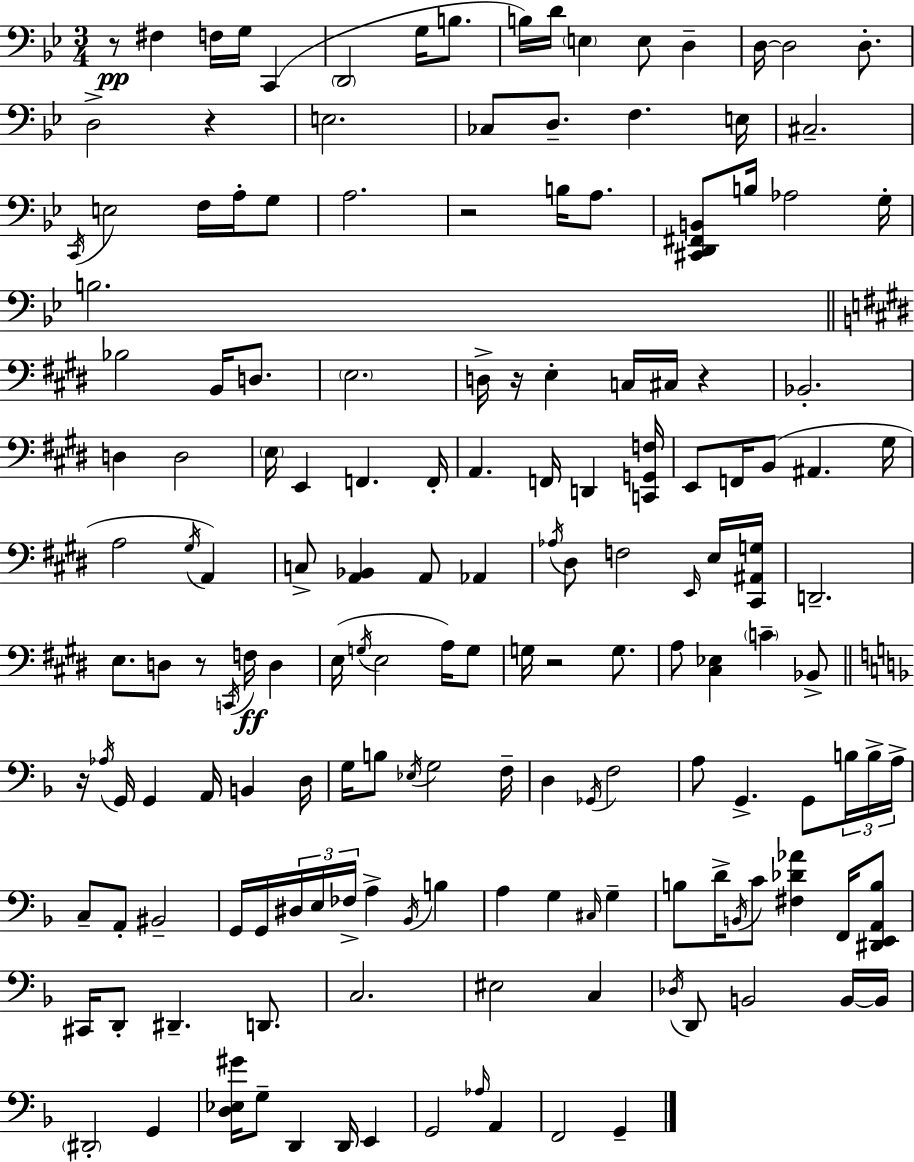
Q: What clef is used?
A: bass